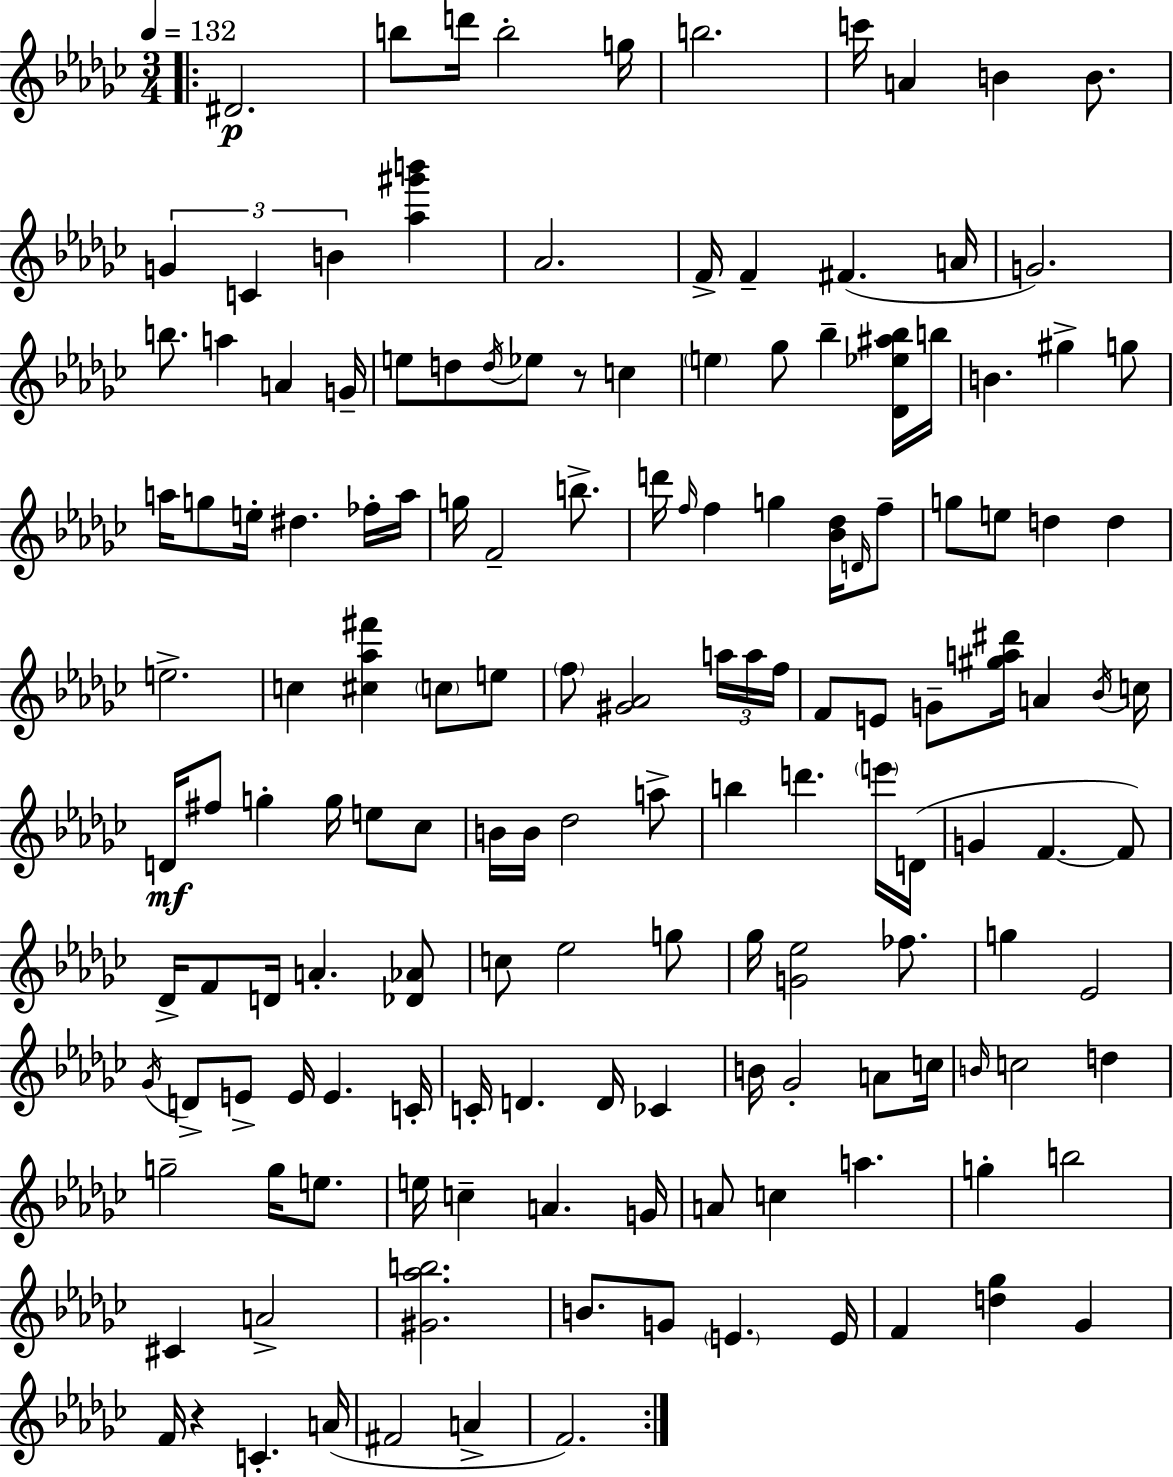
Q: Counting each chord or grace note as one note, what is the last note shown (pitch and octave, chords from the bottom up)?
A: F4